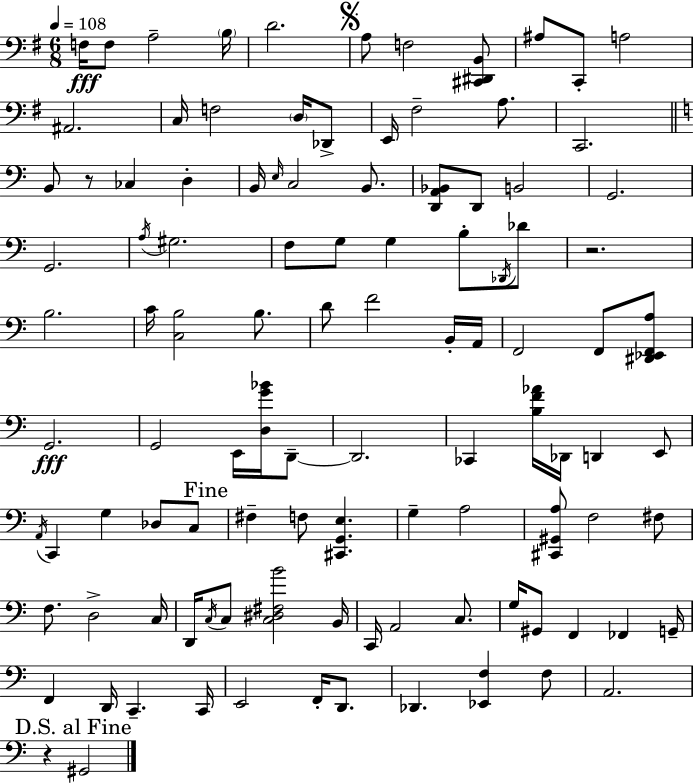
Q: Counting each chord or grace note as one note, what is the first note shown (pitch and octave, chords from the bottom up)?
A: F3